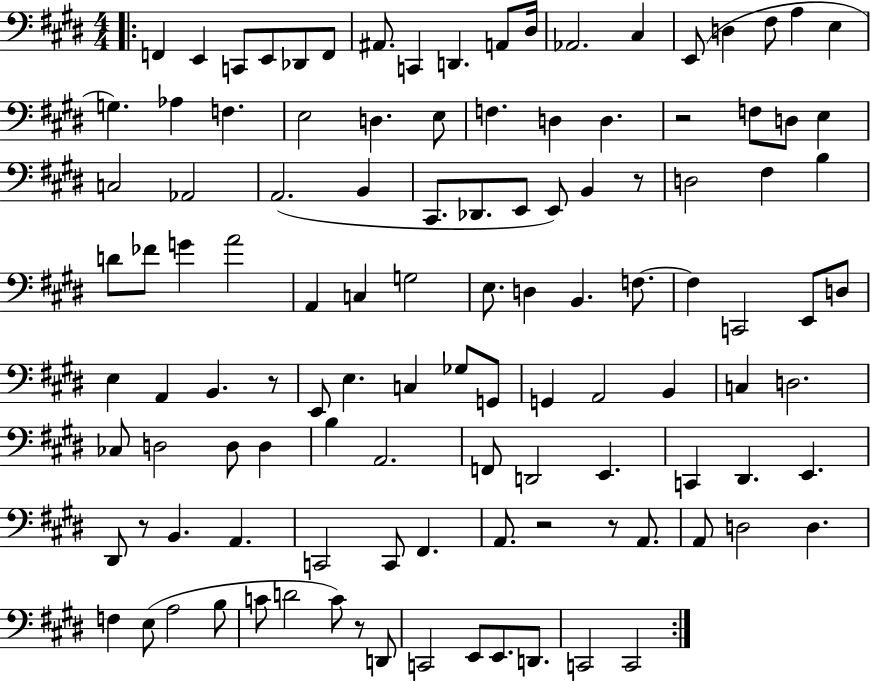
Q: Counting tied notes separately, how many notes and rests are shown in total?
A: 114